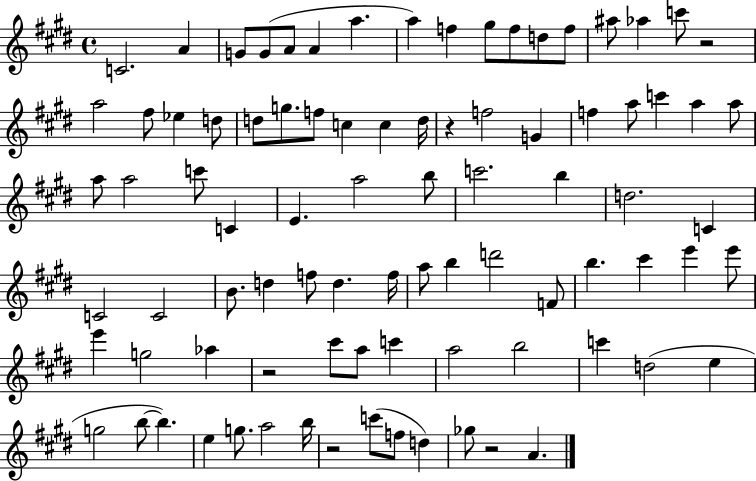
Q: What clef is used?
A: treble